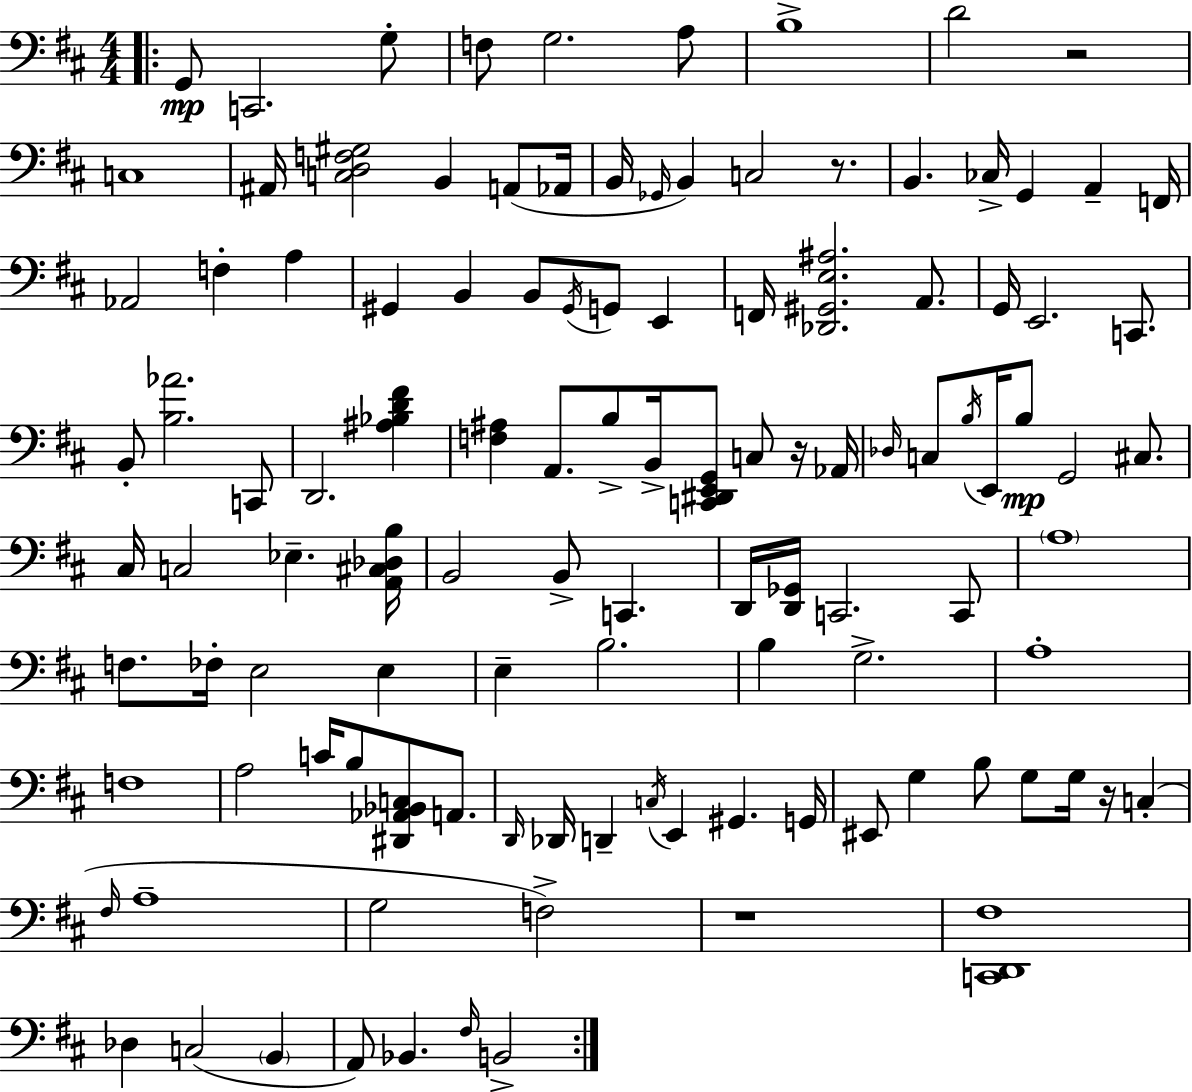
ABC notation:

X:1
T:
M:4/4
L:1/8
K:D clef=bass
|: !mp!G,, =C,,6 .G, | =F, G,6 A, | !accent!B,8 | D4 z4 |
=C,8 | ^A,,/2 [=C,D,=F,^G,]4 B,,2 (=A,, _A,,/2 | B,,/2 {_G,,/2} B,,2) =C,4 z3/2 | B,,3 !accent!_C,/2 G,,2 !tenuto!A,,2 =F,,/2 |
_A,,4 .=F,2 =A,2 | ^G,,2 B,,2 B,, {/^G,,/2} =G,, E,,2 | =F,,/2 [_D,,^G,,E,^A,]6 =A,,3/2 | G,,/2 E,,6 =C,,3/2 |
.B,, [B,_A]6 =C,, | D,,6 [^A,_B,DF]2 | [=F,^A,]2 =A,,3/2 !accent!B, !accent!B,,/2 [=C,,^D,,E,,G,,] =C, z/2 _A,,/2 | {_D,/2} =C, {/B,/2} E,,/2 !mp!B, G,,4 ^C,3/2 |
C,/2 =C,4 !tenuto!_E,3 [A,,^C,_D,B,]/2 | B,,4 !accent!B,, =C,,3 | D,,/2 [D,,_G,,]/2 =C,,6 =C,, | A,8 |
=F,3/2 ._F,/2 E,4 E,2 | !tenuto!E,2 B,6 | B,2 !accent!G,6 | .A,8 |
=F,8 | A,4 =C/2 B, [^D,,_A,,_B,,=C,] =A,,3/2 | {D,,/2} _D,,/2 !tenuto!=D,,2 {/=C,/2} E,,2 ^G,,3 =G,,/2 | ^E,, G,2 B, G, G,/2 z/2 (.=C,2 |
{F,/2} !tenuto!A,8 | G,4 !accent!=F,4) | z8 | [=C,,D,,F,]8 |
_D,2 (=C,4 B,,2 | A,,) _B,,3 {F,/2} !accent!=B,,4 :|